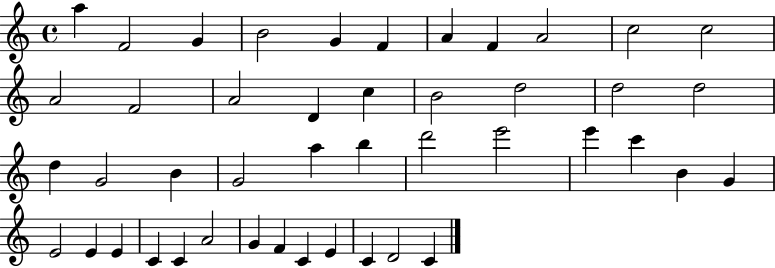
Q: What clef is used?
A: treble